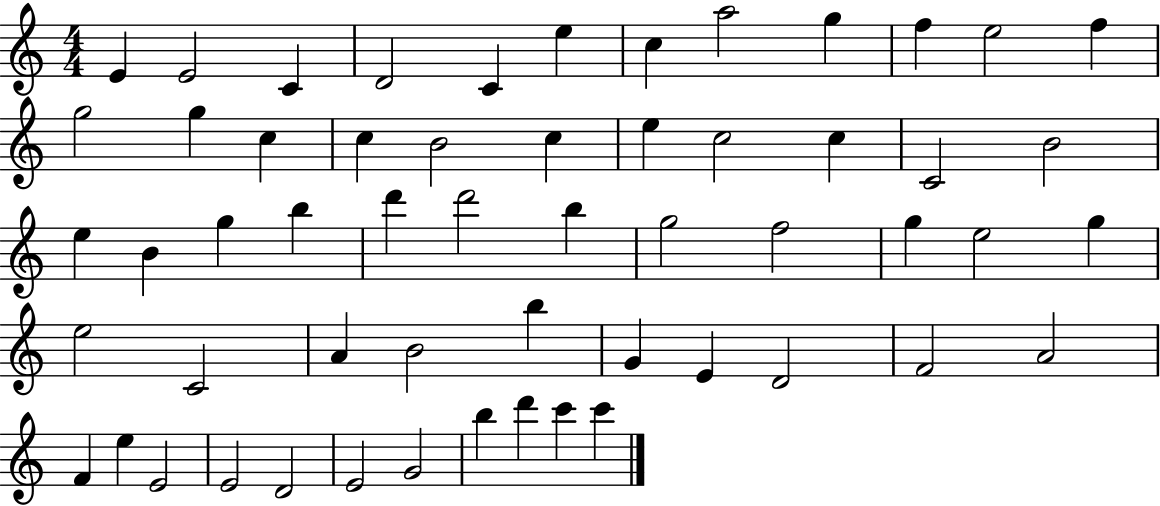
{
  \clef treble
  \numericTimeSignature
  \time 4/4
  \key c \major
  e'4 e'2 c'4 | d'2 c'4 e''4 | c''4 a''2 g''4 | f''4 e''2 f''4 | \break g''2 g''4 c''4 | c''4 b'2 c''4 | e''4 c''2 c''4 | c'2 b'2 | \break e''4 b'4 g''4 b''4 | d'''4 d'''2 b''4 | g''2 f''2 | g''4 e''2 g''4 | \break e''2 c'2 | a'4 b'2 b''4 | g'4 e'4 d'2 | f'2 a'2 | \break f'4 e''4 e'2 | e'2 d'2 | e'2 g'2 | b''4 d'''4 c'''4 c'''4 | \break \bar "|."
}